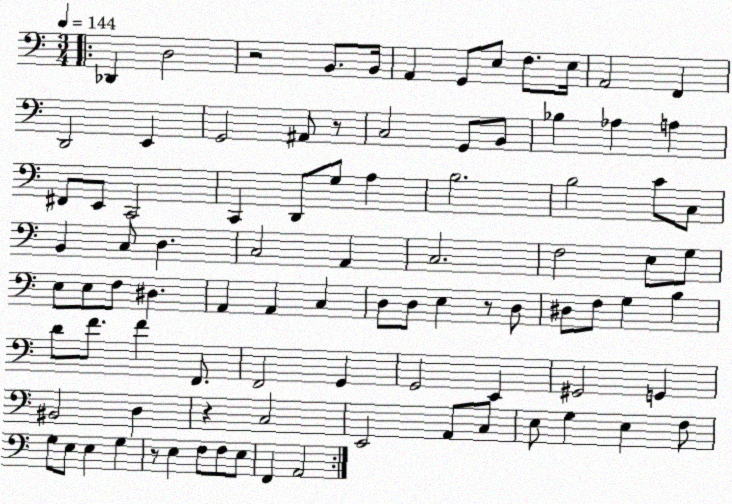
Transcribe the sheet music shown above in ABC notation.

X:1
T:
M:3/4
L:1/8
Q:1/4=144
K:C clef=bass
|: _D,,2 =D,4 | z4 B,,3/2 B,,/2 | A,,2 G,, E, F,3/2 E,/2 | A,,4 F,,2 |
D,,4 E,,2 | G,,4 ^A,, z | C,4 G,, B,, | _B,2 _A,2 =A,2 |
^F,, E,, C,,4 | C,,2 D,, G, A,2 | B,6 | B,4 C C, |
B,,2 C, D,3 | C,4 A,,2 | C,6 | F,4 E, G, |
E, E, F, ^D,3 | A,,2 A,,2 C,2 | D, D, E,2 z D, | ^D, F, G,2 B,2 |
D F3/2 F2 F,,3/2 | F,,4 G,,2 | G,,4 E,,2 | ^G,,4 =G,,2 |
^B,,4 D,2 | z2 C,4 | E,,4 A,, C, | E, G,2 E,2 F, |
G, E, E,2 G,2 | z E,2 F, F, E, | F,,2 A,,4 :|